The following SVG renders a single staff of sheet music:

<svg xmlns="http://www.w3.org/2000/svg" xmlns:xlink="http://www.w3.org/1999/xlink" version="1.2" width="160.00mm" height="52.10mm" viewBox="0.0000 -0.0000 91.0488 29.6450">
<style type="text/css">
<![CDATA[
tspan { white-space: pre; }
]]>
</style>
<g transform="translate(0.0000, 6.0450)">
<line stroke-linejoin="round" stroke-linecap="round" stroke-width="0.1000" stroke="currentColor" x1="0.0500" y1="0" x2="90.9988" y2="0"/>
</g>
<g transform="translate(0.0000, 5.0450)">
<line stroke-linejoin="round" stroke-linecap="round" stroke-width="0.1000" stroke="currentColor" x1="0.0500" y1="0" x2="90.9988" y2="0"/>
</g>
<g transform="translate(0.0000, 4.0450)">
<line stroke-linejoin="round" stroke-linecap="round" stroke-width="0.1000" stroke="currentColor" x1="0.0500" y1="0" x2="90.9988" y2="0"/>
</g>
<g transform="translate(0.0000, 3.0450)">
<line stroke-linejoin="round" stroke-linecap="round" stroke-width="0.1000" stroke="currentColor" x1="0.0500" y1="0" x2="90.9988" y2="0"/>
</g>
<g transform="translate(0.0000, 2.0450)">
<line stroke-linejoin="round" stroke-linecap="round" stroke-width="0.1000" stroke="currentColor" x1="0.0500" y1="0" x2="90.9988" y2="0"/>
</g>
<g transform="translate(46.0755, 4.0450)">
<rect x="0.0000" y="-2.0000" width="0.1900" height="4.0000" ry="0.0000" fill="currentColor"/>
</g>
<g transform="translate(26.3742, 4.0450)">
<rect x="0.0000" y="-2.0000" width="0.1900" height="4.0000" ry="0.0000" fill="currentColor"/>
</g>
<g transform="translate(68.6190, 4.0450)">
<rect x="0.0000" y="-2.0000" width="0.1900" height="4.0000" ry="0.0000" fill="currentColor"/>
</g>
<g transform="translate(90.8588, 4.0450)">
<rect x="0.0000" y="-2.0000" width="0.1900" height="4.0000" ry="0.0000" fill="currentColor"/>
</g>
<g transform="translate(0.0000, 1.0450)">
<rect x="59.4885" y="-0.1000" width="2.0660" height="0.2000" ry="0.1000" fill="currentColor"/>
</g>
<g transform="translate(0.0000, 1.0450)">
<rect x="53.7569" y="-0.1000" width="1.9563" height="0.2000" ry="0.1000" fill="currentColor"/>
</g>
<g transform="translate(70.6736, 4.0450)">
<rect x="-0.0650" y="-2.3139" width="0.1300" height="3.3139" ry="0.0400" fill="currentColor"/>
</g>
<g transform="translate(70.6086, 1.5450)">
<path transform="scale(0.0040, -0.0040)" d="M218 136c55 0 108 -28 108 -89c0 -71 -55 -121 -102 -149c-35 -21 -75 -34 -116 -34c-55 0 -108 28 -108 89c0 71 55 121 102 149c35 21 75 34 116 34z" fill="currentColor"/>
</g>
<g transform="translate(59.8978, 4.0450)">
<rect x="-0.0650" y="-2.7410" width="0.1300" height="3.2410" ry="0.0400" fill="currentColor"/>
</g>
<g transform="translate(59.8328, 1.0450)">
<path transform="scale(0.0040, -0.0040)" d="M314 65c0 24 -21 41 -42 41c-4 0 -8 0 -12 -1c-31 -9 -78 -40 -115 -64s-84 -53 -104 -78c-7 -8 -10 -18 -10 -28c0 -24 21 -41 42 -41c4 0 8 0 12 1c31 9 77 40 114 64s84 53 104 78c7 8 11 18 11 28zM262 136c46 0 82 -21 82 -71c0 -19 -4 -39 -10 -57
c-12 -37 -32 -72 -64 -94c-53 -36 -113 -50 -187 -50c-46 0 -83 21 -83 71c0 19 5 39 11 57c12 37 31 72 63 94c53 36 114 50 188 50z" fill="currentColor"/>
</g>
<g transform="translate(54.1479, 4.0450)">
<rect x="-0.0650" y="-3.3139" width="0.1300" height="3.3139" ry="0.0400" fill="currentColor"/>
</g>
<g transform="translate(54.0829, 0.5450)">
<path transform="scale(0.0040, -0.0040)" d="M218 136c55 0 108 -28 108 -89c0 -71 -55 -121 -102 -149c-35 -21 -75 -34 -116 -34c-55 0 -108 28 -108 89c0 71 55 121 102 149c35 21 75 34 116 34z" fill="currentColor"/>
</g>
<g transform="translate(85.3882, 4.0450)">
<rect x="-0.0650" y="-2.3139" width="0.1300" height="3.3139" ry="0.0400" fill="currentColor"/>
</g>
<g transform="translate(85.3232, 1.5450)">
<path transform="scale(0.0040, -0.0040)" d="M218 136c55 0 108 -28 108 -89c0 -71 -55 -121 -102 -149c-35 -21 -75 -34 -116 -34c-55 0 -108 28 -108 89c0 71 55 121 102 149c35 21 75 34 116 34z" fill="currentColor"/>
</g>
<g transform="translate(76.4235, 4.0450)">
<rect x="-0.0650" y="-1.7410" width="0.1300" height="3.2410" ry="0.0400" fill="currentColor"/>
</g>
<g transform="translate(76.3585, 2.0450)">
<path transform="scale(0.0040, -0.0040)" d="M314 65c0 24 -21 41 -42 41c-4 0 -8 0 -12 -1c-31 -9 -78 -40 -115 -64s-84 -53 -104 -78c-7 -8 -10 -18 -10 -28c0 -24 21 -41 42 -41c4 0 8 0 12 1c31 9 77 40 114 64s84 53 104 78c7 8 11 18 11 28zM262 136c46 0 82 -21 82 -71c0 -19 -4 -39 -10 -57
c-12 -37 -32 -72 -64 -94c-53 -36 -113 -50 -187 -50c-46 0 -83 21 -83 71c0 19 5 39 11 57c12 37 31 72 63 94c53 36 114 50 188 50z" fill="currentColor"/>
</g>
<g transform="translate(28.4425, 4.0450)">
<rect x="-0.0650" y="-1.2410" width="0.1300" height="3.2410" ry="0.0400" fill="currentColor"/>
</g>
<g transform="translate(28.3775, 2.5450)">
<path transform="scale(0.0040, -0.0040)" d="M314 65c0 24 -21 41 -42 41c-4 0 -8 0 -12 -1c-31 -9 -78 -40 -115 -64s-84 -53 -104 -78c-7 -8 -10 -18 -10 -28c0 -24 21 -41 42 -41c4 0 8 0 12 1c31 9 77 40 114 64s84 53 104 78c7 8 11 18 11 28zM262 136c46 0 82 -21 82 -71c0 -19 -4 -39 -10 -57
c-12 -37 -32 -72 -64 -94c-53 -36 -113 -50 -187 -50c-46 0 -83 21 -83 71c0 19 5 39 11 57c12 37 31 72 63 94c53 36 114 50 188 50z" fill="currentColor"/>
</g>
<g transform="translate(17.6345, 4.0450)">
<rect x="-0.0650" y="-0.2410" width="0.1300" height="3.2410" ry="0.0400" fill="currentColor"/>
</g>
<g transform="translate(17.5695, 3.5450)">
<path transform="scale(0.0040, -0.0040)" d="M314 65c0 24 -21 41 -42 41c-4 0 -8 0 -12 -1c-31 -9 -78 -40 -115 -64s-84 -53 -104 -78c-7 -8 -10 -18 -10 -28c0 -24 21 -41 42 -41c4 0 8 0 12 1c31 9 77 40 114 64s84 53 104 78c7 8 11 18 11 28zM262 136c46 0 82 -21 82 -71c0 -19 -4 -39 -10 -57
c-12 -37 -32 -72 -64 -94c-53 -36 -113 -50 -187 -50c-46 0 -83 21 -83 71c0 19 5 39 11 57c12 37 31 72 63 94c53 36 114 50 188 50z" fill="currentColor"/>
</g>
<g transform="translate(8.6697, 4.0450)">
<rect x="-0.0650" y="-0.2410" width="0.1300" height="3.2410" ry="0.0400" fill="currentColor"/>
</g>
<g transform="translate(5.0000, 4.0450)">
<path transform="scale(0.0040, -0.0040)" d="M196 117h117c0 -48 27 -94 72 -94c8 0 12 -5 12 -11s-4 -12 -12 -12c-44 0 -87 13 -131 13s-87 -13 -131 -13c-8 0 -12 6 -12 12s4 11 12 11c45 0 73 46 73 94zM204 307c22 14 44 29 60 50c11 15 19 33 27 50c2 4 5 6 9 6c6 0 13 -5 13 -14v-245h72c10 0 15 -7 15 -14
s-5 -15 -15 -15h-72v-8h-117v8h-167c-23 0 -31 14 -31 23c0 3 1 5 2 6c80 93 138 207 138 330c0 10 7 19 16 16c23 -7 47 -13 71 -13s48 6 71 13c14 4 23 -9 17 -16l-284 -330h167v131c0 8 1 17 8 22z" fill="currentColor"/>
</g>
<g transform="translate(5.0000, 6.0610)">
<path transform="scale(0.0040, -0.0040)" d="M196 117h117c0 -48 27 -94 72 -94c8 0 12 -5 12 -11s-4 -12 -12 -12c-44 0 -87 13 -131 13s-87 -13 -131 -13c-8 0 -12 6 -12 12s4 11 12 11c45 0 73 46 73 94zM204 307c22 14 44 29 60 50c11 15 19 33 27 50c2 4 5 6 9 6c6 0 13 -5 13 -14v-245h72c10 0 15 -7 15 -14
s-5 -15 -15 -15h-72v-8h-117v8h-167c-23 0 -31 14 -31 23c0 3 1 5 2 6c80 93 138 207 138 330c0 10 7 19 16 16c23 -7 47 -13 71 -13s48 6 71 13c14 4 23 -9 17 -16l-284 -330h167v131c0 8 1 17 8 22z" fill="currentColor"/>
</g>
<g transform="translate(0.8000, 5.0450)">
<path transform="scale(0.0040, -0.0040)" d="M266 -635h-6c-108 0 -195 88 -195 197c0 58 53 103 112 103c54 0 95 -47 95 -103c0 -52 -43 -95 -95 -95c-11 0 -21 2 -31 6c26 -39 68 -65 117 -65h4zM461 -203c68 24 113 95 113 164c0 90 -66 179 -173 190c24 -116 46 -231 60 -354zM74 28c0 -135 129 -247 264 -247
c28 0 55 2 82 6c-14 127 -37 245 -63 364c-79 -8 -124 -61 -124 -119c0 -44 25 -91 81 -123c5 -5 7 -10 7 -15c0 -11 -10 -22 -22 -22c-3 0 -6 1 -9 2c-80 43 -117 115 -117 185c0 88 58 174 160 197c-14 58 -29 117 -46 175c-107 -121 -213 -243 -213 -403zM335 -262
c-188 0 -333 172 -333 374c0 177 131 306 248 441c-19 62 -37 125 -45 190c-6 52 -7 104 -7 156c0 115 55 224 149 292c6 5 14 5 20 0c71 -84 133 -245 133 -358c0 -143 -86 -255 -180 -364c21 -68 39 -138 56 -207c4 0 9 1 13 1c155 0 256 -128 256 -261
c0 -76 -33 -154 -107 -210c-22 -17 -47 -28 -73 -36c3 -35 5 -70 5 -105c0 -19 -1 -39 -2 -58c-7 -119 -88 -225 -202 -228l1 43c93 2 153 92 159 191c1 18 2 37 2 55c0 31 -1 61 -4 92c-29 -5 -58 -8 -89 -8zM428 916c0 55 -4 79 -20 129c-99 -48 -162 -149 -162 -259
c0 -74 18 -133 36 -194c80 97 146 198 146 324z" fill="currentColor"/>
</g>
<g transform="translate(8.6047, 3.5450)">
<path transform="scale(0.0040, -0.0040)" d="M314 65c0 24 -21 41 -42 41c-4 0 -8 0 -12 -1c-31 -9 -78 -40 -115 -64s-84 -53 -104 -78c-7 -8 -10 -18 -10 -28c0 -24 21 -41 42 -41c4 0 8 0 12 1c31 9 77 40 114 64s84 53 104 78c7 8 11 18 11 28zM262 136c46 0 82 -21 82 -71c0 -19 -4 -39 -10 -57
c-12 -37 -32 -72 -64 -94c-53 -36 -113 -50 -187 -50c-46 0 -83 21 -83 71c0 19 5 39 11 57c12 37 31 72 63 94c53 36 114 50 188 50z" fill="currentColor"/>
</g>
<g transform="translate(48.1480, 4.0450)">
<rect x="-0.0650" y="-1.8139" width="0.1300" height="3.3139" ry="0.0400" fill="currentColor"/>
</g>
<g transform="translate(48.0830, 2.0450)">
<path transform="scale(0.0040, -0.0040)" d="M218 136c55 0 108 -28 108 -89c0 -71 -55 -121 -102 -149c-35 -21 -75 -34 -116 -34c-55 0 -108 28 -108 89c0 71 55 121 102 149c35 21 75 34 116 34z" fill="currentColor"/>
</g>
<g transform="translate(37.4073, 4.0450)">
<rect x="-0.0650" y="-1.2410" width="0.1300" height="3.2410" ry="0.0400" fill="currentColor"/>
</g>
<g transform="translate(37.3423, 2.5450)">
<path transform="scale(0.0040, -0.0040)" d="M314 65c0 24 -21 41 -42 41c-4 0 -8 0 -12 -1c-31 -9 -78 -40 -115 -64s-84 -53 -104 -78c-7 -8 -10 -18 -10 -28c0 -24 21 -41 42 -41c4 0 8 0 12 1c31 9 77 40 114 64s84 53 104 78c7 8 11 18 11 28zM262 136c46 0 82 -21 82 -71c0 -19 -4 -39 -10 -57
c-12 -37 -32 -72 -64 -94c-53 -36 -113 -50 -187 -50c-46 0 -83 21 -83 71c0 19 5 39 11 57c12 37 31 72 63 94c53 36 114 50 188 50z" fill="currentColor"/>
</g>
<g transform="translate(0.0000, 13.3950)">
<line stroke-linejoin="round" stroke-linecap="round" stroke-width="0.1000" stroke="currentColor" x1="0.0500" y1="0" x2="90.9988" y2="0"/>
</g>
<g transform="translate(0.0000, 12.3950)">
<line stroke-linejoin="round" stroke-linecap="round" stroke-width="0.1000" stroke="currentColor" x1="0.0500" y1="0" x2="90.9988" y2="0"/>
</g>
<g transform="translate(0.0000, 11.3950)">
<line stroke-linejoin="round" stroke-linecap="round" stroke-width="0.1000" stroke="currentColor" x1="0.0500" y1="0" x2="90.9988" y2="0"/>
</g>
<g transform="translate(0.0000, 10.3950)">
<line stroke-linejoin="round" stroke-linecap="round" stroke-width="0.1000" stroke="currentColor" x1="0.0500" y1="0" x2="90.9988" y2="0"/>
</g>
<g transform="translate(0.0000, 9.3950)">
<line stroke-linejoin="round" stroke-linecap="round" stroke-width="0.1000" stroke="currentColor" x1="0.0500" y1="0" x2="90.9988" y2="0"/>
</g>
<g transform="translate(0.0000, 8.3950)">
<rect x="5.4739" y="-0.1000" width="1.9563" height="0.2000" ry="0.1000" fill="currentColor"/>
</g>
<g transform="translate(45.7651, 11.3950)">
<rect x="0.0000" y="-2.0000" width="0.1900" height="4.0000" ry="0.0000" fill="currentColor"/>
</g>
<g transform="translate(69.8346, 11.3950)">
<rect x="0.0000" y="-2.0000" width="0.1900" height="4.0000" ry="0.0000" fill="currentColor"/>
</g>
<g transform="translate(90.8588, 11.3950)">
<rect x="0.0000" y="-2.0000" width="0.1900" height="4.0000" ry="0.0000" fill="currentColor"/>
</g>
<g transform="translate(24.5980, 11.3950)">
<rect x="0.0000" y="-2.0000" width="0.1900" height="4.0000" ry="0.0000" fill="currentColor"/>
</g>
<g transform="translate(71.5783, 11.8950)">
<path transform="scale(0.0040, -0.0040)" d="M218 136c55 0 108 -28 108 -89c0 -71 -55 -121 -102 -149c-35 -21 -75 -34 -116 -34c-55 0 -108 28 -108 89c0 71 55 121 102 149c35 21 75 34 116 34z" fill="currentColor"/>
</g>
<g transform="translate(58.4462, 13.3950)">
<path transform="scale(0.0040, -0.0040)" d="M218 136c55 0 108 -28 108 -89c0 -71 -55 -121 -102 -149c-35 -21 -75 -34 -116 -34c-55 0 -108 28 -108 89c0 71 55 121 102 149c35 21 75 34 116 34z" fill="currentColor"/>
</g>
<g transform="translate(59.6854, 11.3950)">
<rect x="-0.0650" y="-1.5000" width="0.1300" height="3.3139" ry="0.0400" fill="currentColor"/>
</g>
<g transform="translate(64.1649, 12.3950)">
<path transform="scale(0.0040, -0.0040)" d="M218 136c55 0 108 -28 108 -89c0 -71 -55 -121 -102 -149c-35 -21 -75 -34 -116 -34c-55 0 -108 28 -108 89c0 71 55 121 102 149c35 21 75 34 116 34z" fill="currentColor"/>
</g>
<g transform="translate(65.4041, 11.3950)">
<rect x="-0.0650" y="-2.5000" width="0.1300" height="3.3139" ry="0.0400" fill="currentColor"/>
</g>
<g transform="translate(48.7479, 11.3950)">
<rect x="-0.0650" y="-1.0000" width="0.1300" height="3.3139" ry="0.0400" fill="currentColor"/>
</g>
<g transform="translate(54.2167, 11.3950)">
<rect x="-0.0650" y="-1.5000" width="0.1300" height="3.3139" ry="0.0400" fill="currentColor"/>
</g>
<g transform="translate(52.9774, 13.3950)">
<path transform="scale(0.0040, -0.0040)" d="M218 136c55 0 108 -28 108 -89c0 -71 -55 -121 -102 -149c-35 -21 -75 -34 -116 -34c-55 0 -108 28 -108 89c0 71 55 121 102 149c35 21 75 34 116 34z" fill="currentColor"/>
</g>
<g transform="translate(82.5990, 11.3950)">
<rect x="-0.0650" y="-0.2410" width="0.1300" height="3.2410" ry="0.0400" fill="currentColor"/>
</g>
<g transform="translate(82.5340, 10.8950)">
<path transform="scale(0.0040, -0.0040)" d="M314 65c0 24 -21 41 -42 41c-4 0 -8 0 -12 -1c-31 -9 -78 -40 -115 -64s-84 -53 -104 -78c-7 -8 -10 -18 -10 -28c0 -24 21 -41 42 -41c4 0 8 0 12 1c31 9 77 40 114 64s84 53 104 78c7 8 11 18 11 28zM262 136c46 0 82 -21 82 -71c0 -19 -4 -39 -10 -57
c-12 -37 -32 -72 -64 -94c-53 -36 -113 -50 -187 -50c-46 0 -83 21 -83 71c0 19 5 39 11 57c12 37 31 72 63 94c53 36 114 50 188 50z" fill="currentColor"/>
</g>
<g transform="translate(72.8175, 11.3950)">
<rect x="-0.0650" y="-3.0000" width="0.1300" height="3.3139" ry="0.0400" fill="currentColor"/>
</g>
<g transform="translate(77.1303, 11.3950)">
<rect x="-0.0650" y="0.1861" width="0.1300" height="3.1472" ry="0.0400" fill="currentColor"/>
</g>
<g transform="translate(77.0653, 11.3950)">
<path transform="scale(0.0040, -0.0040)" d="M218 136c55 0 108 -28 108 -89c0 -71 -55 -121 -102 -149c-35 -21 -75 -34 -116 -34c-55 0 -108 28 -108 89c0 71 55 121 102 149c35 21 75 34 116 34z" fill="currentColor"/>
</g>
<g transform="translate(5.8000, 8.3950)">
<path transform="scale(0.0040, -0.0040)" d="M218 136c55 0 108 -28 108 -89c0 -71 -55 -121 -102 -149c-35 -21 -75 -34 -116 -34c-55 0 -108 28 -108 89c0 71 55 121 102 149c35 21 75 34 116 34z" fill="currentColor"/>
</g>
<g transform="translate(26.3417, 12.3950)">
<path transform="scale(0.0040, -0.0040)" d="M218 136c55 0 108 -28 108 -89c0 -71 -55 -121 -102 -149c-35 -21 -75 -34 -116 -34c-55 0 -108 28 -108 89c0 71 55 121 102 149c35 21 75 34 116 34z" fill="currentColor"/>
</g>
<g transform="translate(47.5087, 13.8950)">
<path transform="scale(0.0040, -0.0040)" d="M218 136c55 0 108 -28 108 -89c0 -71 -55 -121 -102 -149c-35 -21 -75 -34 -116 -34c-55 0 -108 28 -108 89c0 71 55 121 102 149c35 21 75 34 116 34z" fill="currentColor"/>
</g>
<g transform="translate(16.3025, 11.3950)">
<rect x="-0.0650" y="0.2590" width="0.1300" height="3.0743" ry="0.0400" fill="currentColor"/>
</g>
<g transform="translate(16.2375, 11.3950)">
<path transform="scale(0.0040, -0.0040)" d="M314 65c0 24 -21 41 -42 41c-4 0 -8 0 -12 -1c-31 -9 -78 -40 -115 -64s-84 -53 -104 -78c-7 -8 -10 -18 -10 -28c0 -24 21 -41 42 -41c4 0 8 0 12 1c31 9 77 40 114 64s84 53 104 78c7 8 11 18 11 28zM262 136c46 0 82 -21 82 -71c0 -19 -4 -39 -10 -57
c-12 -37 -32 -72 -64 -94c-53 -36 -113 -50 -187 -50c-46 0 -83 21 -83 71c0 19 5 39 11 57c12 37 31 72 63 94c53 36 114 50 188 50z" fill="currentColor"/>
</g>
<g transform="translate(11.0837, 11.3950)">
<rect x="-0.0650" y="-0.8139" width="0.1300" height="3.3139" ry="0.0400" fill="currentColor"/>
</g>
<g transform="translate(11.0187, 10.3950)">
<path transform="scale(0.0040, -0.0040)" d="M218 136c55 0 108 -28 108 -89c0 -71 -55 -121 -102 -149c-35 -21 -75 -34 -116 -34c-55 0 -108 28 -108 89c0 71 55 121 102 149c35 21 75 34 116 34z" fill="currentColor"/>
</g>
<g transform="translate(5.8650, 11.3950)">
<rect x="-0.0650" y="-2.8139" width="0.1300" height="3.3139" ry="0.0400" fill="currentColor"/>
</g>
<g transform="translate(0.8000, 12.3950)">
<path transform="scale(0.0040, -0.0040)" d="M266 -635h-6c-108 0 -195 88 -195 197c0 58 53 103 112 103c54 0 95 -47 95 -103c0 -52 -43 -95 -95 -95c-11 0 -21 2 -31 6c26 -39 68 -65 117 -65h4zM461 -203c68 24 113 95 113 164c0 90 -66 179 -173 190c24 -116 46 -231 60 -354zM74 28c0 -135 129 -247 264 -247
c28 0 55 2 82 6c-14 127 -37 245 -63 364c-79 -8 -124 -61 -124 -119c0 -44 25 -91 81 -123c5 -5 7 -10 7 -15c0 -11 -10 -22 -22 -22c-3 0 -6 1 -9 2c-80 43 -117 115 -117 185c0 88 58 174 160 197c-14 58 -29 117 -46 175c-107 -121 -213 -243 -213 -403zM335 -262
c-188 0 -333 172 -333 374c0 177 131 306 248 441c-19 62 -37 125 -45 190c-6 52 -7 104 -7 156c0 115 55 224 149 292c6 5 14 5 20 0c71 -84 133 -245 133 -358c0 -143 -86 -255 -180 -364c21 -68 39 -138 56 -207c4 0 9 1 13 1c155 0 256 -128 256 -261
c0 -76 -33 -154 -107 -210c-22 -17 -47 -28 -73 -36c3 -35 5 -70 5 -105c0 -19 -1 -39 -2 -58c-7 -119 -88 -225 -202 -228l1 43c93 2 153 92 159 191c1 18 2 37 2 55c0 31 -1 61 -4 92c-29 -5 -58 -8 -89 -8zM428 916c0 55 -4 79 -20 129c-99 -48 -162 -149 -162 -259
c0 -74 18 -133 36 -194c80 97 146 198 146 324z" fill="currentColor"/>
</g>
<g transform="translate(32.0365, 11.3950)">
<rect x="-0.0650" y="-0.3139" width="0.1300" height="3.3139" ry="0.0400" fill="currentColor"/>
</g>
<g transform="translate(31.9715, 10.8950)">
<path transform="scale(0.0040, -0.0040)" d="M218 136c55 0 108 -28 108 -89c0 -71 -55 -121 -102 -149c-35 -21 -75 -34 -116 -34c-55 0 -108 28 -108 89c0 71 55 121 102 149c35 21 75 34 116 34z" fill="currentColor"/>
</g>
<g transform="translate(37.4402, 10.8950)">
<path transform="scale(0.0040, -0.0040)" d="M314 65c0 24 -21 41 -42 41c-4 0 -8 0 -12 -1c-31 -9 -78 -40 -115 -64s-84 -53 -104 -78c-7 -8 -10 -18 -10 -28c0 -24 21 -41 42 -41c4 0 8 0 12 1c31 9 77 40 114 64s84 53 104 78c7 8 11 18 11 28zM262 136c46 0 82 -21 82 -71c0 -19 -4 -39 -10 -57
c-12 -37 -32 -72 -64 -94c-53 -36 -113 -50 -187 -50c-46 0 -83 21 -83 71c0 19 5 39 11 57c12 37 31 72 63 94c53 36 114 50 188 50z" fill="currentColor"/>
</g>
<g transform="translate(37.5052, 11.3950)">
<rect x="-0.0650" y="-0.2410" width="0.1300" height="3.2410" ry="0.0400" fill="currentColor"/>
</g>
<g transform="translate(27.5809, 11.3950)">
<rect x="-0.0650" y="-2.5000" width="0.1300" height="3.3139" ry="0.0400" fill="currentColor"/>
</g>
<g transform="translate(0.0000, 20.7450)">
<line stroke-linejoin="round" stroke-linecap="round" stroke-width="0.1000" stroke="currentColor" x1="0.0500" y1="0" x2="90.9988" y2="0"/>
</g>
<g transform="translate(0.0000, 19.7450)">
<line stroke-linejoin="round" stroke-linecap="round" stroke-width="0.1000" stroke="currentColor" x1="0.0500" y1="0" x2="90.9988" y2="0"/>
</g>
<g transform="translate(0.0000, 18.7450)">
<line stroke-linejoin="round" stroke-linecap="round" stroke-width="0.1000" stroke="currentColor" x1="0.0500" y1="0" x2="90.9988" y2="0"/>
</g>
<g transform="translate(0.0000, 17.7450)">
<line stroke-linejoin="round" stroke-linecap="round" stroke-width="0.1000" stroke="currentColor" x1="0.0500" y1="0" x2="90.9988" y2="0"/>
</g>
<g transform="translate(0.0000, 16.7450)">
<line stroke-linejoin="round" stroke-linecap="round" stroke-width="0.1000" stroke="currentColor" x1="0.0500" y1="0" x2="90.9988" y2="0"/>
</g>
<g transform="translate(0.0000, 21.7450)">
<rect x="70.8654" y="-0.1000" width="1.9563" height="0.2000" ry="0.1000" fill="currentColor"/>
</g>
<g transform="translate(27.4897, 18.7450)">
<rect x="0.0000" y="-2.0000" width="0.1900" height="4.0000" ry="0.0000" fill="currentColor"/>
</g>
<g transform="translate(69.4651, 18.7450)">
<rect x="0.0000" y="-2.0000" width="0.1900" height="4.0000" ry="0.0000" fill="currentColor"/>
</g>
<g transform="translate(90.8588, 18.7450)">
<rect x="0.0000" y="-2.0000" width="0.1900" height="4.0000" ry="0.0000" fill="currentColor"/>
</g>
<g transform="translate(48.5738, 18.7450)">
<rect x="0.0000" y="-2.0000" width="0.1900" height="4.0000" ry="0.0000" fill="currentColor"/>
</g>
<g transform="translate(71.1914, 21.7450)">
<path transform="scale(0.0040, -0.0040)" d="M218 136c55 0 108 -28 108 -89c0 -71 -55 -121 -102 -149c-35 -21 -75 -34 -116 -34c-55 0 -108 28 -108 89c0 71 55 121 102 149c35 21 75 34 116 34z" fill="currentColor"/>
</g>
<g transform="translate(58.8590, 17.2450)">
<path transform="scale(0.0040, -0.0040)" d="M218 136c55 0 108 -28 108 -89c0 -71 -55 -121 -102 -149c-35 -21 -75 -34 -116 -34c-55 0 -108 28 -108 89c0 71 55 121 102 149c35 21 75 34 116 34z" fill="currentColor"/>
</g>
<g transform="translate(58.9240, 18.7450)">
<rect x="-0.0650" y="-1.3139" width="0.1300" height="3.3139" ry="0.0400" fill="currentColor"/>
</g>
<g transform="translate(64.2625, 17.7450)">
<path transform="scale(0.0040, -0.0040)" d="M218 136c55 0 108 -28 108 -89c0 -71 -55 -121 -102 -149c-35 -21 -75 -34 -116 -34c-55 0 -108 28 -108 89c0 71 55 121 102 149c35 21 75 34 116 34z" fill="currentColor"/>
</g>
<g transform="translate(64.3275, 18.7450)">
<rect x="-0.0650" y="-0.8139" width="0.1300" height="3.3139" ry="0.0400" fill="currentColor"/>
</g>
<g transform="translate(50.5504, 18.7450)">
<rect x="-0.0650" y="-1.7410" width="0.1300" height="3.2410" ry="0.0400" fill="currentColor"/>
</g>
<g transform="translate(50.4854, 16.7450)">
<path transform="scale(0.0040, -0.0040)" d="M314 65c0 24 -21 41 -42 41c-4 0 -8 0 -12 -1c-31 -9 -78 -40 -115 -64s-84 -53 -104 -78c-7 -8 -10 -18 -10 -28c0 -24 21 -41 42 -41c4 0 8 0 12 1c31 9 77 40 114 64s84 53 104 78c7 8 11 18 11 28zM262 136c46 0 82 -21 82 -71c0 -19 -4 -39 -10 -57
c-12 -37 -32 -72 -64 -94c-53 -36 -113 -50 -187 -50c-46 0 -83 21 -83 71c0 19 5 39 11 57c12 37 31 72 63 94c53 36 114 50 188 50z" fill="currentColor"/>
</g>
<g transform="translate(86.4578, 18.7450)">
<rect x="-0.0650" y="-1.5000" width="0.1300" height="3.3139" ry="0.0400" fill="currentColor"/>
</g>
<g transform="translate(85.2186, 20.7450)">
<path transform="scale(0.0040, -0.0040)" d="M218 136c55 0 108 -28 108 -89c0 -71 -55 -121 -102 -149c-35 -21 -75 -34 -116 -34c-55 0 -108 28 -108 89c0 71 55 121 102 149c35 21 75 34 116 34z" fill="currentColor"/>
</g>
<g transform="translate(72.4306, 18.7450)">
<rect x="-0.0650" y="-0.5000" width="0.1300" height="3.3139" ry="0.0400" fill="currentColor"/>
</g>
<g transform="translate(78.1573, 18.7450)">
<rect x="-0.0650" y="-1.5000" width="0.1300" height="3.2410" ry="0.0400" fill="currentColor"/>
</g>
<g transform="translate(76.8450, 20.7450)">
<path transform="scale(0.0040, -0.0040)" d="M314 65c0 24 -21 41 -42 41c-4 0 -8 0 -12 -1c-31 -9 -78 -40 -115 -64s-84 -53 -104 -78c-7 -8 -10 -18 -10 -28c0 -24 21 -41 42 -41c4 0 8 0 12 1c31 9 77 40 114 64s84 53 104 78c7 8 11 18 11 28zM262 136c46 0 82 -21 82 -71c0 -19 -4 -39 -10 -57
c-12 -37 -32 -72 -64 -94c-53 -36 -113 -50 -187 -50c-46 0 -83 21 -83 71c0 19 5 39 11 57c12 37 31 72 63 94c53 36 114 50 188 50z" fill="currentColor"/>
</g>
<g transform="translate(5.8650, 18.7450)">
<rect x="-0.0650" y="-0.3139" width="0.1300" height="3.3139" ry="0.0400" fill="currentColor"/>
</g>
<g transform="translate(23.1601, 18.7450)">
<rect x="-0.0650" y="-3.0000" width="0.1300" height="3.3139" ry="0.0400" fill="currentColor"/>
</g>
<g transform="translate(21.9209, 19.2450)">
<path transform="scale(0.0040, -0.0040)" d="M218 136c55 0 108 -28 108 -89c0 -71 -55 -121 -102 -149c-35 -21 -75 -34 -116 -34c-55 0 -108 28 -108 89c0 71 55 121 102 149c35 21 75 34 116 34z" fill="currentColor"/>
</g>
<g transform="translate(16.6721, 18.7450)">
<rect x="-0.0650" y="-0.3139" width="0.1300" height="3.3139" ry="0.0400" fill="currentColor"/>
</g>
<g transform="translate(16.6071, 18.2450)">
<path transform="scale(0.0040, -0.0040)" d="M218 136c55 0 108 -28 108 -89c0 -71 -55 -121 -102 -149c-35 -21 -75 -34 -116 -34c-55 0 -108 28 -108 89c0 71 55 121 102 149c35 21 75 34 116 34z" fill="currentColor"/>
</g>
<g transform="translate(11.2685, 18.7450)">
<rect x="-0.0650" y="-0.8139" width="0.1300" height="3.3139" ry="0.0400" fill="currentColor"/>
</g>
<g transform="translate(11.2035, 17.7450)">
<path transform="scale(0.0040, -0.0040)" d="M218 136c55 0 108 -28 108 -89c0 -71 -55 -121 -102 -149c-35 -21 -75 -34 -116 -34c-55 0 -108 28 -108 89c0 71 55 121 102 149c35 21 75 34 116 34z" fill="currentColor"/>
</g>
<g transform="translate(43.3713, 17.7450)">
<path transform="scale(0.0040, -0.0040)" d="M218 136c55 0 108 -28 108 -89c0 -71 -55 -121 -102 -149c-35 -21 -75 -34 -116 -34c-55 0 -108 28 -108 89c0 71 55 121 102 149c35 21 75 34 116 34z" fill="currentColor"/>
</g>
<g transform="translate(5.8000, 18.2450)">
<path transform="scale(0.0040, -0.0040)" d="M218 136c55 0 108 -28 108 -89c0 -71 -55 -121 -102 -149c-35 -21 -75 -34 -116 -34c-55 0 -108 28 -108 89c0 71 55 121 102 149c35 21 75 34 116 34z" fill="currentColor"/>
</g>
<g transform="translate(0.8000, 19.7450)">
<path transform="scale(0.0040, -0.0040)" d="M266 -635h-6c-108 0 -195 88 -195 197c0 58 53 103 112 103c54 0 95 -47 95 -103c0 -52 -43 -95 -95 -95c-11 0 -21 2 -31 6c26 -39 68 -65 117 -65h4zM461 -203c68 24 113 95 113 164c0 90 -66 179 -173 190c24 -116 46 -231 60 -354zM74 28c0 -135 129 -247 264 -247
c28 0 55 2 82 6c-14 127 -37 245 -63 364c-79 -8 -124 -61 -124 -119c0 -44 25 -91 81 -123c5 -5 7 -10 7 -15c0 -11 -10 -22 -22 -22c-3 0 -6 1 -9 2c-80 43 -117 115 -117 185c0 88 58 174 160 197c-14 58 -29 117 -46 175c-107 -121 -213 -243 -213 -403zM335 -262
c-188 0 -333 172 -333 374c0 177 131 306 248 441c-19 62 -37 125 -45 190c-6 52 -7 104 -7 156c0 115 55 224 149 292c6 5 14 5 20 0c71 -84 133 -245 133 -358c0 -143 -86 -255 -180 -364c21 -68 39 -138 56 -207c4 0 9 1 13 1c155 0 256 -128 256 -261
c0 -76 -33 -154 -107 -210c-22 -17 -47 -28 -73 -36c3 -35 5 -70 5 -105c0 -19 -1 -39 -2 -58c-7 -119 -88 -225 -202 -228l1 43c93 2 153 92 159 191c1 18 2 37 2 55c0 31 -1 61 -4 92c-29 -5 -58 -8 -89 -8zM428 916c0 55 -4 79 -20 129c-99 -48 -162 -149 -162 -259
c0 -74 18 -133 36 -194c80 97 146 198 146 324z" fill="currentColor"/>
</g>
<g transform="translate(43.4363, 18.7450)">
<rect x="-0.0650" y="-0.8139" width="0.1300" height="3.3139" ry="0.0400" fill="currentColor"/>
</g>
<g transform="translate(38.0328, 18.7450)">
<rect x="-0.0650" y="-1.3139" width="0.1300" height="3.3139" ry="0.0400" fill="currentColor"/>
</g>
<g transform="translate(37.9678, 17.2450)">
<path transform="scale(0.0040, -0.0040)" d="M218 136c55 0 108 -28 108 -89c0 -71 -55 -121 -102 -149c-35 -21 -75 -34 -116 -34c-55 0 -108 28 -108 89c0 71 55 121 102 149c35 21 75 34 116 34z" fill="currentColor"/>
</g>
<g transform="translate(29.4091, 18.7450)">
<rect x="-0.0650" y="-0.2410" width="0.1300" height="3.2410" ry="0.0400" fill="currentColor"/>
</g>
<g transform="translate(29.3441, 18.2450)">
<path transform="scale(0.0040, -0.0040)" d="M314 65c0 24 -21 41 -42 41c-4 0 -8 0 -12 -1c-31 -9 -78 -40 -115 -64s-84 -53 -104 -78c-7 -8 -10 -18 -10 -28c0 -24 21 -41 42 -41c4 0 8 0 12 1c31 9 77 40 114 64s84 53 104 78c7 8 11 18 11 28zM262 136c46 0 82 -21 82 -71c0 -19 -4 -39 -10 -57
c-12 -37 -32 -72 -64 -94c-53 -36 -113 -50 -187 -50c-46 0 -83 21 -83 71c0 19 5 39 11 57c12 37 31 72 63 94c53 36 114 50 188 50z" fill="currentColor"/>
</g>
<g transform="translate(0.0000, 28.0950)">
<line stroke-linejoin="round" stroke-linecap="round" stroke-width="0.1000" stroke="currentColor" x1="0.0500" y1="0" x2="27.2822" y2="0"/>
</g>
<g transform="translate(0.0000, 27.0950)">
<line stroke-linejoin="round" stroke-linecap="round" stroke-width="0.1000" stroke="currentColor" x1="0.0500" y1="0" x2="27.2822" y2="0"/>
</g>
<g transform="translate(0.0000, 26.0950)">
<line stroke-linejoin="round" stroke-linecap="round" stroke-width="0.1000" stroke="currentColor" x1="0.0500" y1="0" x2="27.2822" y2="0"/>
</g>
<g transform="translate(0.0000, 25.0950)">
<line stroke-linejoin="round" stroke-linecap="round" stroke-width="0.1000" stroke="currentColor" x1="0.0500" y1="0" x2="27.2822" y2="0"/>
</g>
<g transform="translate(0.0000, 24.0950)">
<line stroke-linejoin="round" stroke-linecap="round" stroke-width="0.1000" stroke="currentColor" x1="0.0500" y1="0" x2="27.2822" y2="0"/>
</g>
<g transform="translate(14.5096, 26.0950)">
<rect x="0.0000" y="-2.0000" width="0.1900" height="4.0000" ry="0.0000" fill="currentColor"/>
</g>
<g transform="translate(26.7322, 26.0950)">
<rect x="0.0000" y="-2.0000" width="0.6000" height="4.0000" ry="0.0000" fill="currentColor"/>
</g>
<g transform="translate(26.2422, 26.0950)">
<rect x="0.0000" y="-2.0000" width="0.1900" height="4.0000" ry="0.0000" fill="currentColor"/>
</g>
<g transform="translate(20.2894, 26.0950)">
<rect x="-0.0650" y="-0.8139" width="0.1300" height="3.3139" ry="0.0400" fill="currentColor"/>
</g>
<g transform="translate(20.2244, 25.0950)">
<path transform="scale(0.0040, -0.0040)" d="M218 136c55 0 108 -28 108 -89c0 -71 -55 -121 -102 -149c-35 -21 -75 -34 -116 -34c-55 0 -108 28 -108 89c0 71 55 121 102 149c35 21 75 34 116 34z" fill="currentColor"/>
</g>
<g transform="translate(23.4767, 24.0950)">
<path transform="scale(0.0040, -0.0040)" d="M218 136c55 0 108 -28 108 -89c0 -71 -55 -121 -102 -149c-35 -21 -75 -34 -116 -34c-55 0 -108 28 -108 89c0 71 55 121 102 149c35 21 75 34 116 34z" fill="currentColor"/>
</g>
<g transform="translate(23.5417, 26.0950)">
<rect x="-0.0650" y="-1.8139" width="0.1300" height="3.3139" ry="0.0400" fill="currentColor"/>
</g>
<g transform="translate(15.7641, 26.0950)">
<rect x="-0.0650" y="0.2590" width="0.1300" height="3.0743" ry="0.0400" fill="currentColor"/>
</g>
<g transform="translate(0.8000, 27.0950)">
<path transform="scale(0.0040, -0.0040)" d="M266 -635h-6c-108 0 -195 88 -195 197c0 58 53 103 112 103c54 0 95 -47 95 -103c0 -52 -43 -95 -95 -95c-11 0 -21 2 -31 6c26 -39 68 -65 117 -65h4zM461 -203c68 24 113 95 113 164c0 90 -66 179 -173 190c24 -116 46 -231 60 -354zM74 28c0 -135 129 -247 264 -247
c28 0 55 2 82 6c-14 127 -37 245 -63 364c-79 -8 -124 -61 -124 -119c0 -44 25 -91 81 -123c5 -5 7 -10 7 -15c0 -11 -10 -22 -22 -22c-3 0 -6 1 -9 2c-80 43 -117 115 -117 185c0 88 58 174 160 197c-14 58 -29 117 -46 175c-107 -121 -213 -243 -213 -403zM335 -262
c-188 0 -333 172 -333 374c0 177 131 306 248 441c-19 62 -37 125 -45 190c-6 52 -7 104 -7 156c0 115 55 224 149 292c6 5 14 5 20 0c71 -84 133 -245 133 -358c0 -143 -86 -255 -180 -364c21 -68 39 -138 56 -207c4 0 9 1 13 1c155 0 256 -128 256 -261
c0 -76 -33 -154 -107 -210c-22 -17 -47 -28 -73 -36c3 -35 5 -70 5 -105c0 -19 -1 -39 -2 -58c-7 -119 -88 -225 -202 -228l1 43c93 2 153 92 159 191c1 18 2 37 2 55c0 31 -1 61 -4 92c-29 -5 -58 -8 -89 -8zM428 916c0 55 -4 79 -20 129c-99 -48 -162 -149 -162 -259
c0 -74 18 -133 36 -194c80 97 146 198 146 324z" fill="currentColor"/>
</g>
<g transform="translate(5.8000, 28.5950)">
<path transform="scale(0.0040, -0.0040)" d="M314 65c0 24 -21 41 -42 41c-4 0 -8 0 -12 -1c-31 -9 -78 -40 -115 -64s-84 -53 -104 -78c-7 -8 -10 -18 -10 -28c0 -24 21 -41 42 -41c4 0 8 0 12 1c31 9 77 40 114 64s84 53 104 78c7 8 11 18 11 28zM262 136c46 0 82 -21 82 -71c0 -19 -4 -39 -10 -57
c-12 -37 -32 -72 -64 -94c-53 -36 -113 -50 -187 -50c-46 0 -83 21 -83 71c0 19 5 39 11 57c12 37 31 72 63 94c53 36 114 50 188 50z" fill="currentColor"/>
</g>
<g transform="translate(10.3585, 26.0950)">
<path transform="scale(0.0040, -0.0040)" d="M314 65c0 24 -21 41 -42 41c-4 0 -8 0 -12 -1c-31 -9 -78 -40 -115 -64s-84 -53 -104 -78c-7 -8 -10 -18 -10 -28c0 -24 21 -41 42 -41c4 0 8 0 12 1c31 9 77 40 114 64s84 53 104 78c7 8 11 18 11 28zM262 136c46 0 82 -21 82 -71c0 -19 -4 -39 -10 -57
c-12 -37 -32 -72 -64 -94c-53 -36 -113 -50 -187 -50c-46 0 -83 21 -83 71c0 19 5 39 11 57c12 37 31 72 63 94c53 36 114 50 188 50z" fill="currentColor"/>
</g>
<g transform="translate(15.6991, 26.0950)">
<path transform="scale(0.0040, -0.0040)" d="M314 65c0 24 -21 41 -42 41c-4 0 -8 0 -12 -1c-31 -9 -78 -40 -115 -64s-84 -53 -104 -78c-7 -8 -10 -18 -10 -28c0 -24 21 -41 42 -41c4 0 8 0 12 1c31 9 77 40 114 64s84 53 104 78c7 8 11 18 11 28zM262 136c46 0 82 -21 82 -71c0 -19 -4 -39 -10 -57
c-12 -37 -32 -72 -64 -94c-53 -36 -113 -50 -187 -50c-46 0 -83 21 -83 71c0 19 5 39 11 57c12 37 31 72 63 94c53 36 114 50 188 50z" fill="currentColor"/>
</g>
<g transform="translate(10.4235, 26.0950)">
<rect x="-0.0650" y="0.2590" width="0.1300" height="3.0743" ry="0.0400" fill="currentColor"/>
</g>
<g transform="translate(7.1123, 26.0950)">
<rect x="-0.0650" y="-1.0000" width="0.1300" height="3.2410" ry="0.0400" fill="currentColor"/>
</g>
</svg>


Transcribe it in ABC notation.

X:1
T:
M:4/4
L:1/8
K:C
c4 c4 | e4 e4 | f2 b2 a4 | g2 f4 g2 |
a2 d2 B4 | G2 c2 c4 | D2 E2 E2 G2 | A2 B2 c4 |
c2 d2 c2 A2 | c4 e2 d2 | f4 e2 d2 | C2 E4 E2 |
D4 B4 | B4 d2 f2 |]